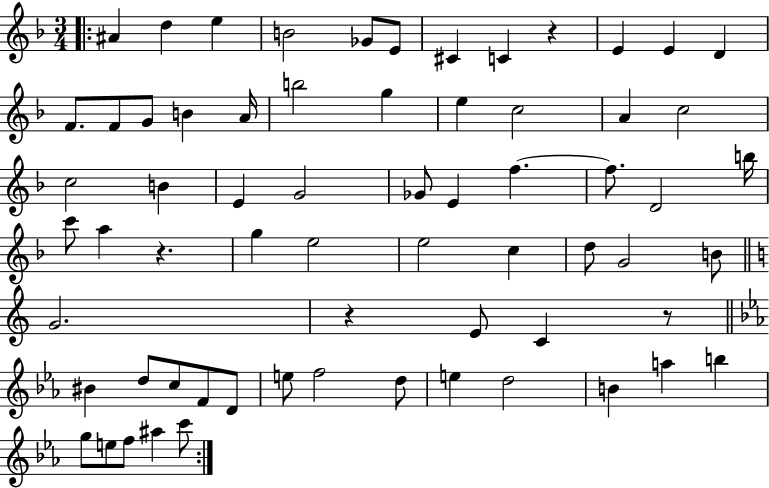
{
  \clef treble
  \numericTimeSignature
  \time 3/4
  \key f \major
  \repeat volta 2 { \bar ".|:" ais'4 d''4 e''4 | b'2 ges'8 e'8 | cis'4 c'4 r4 | e'4 e'4 d'4 | \break f'8. f'8 g'8 b'4 a'16 | b''2 g''4 | e''4 c''2 | a'4 c''2 | \break c''2 b'4 | e'4 g'2 | ges'8 e'4 f''4.~ | f''8. d'2 b''16 | \break c'''8 a''4 r4. | g''4 e''2 | e''2 c''4 | d''8 g'2 b'8 | \break \bar "||" \break \key a \minor g'2. | r4 e'8 c'4 r8 | \bar "||" \break \key c \minor bis'4 d''8 c''8 f'8 d'8 | e''8 f''2 d''8 | e''4 d''2 | b'4 a''4 b''4 | \break g''8 e''8 f''8 ais''4 c'''8 | }
}